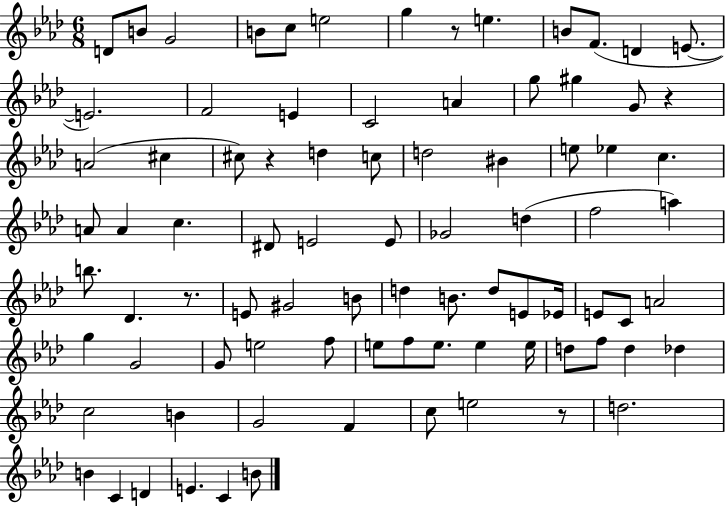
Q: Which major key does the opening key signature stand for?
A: Ab major